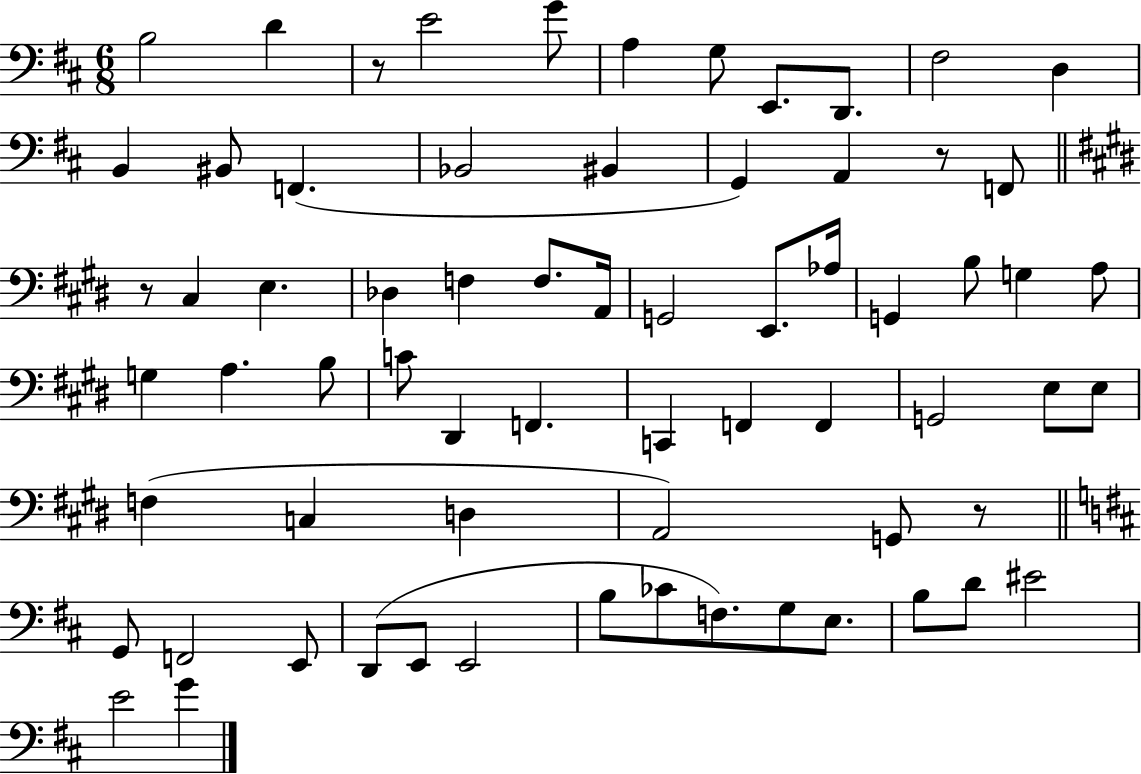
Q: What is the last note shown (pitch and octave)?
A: G4